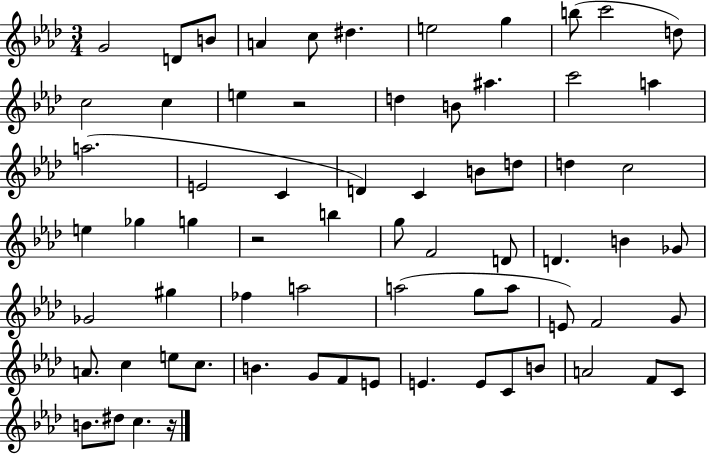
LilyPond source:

{
  \clef treble
  \numericTimeSignature
  \time 3/4
  \key aes \major
  g'2 d'8 b'8 | a'4 c''8 dis''4. | e''2 g''4 | b''8( c'''2 d''8) | \break c''2 c''4 | e''4 r2 | d''4 b'8 ais''4. | c'''2 a''4 | \break a''2.( | e'2 c'4 | d'4) c'4 b'8 d''8 | d''4 c''2 | \break e''4 ges''4 g''4 | r2 b''4 | g''8 f'2 d'8 | d'4. b'4 ges'8 | \break ges'2 gis''4 | fes''4 a''2 | a''2( g''8 a''8 | e'8) f'2 g'8 | \break a'8. c''4 e''8 c''8. | b'4. g'8 f'8 e'8 | e'4. e'8 c'8 b'8 | a'2 f'8 c'8 | \break b'8. dis''8 c''4. r16 | \bar "|."
}